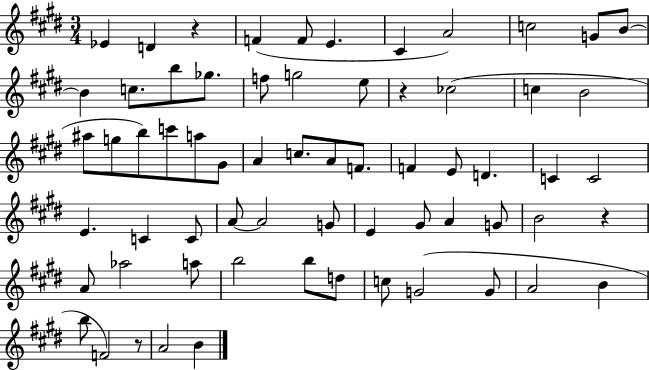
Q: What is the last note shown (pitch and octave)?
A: B4